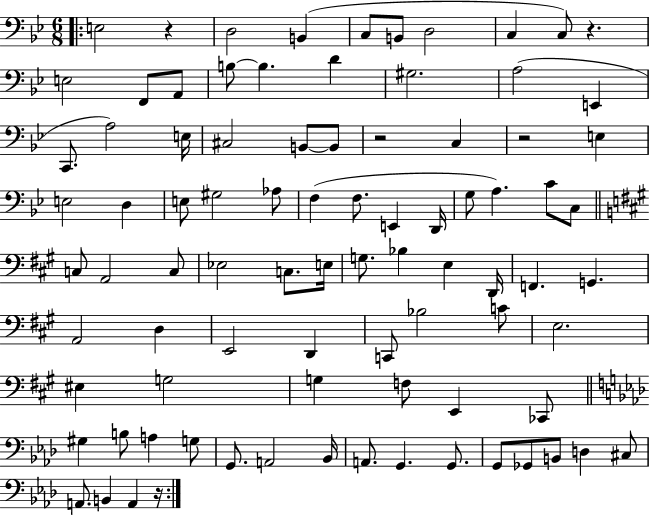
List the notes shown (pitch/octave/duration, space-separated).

E3/h R/q D3/h B2/q C3/e B2/e D3/h C3/q C3/e R/q. E3/h F2/e A2/e B3/e B3/q. D4/q G#3/h. A3/h E2/q C2/e. A3/h E3/s C#3/h B2/e B2/e R/h C3/q R/h E3/q E3/h D3/q E3/e G#3/h Ab3/e F3/q F3/e. E2/q D2/s G3/e A3/q. C4/e C3/e C3/e A2/h C3/e Eb3/h C3/e. E3/s G3/e. Bb3/q E3/q D2/s F2/q. G2/q. A2/h D3/q E2/h D2/q C2/e Bb3/h C4/e E3/h. E#3/q G3/h G3/q F3/e E2/q Cb2/e G#3/q B3/e A3/q G3/e G2/e. A2/h Bb2/s A2/e. G2/q. G2/e. G2/e Gb2/e B2/e D3/q C#3/e A2/e. B2/q A2/q R/s